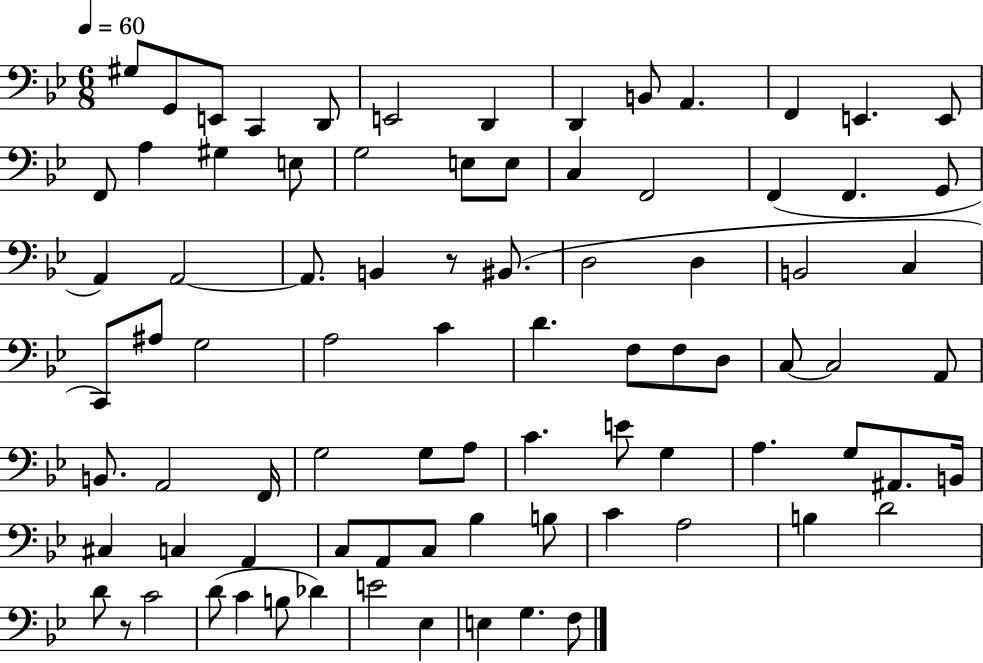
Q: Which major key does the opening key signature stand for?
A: Bb major